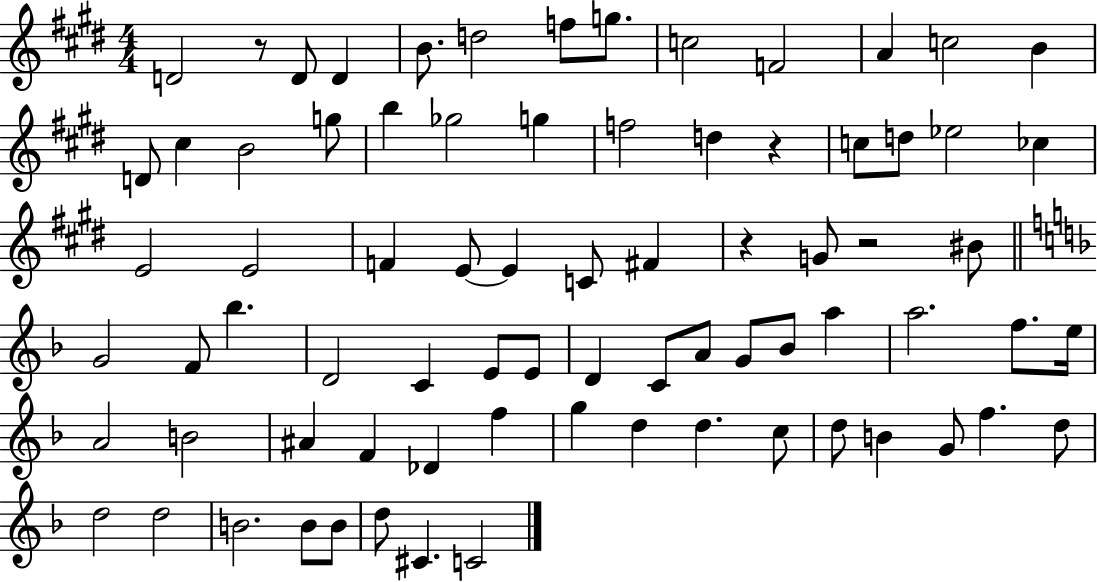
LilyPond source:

{
  \clef treble
  \numericTimeSignature
  \time 4/4
  \key e \major
  d'2 r8 d'8 d'4 | b'8. d''2 f''8 g''8. | c''2 f'2 | a'4 c''2 b'4 | \break d'8 cis''4 b'2 g''8 | b''4 ges''2 g''4 | f''2 d''4 r4 | c''8 d''8 ees''2 ces''4 | \break e'2 e'2 | f'4 e'8~ e'4 c'8 fis'4 | r4 g'8 r2 bis'8 | \bar "||" \break \key f \major g'2 f'8 bes''4. | d'2 c'4 e'8 e'8 | d'4 c'8 a'8 g'8 bes'8 a''4 | a''2. f''8. e''16 | \break a'2 b'2 | ais'4 f'4 des'4 f''4 | g''4 d''4 d''4. c''8 | d''8 b'4 g'8 f''4. d''8 | \break d''2 d''2 | b'2. b'8 b'8 | d''8 cis'4. c'2 | \bar "|."
}